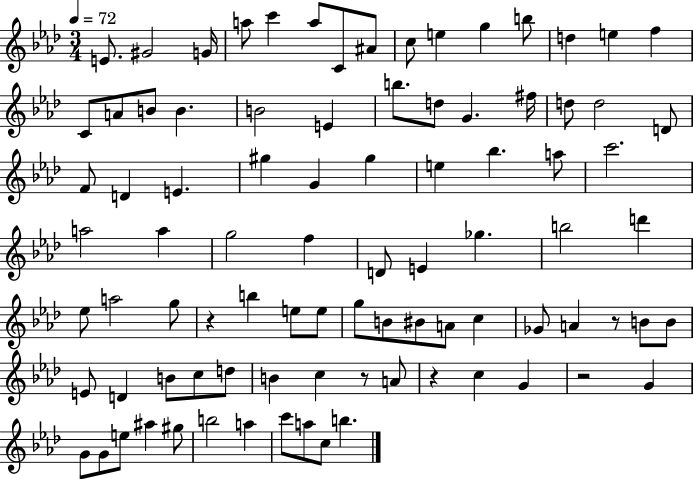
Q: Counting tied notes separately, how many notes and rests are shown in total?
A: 89